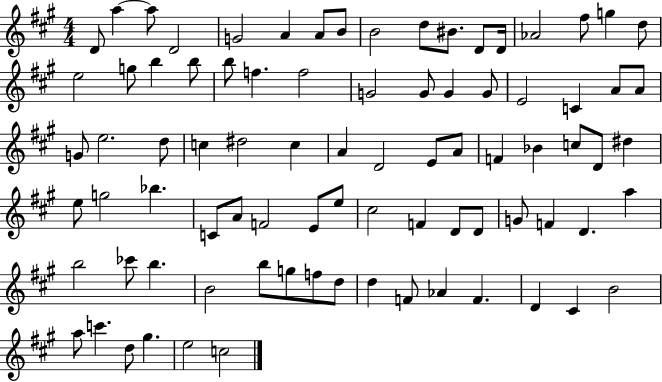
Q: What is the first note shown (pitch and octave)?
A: D4